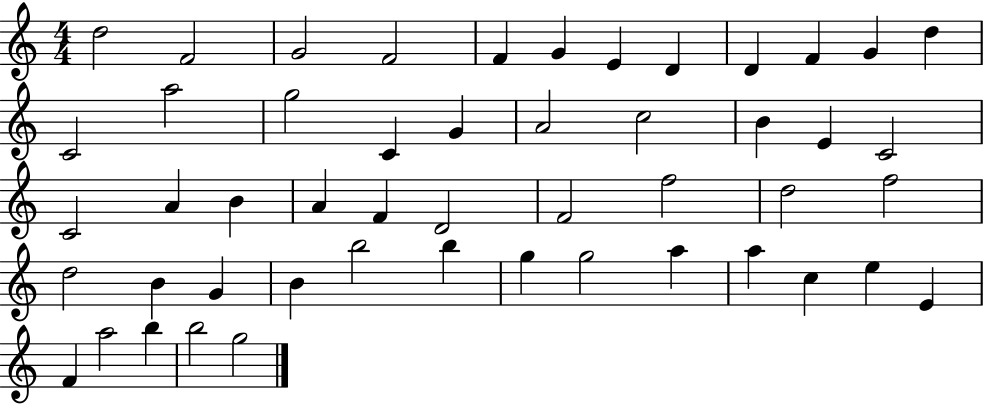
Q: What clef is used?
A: treble